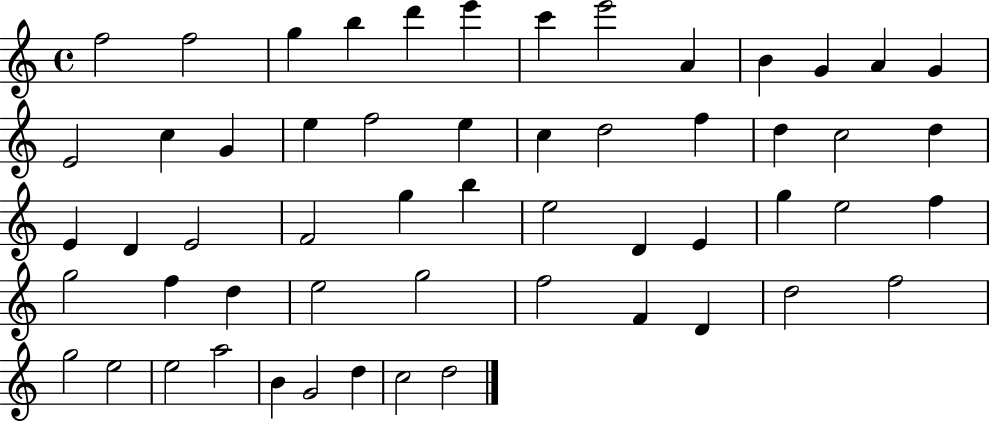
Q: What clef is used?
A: treble